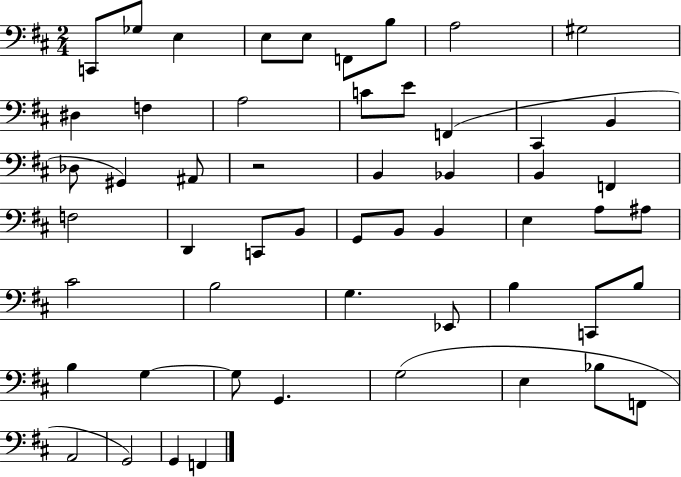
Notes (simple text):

C2/e Gb3/e E3/q E3/e E3/e F2/e B3/e A3/h G#3/h D#3/q F3/q A3/h C4/e E4/e F2/q C#2/q B2/q Db3/e G#2/q A#2/e R/h B2/q Bb2/q B2/q F2/q F3/h D2/q C2/e B2/e G2/e B2/e B2/q E3/q A3/e A#3/e C#4/h B3/h G3/q. Eb2/e B3/q C2/e B3/e B3/q G3/q G3/e G2/q. G3/h E3/q Bb3/e F2/e A2/h G2/h G2/q F2/q